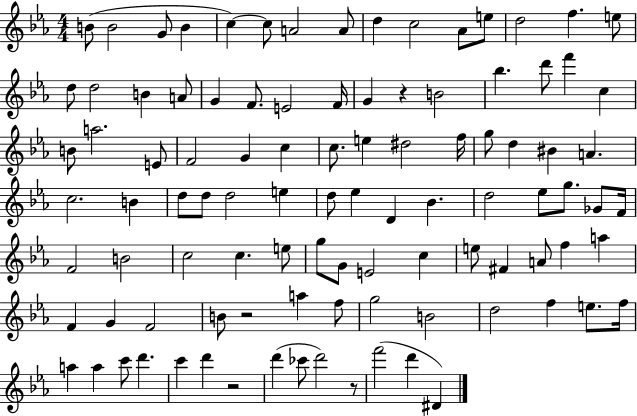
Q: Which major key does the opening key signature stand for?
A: Eb major